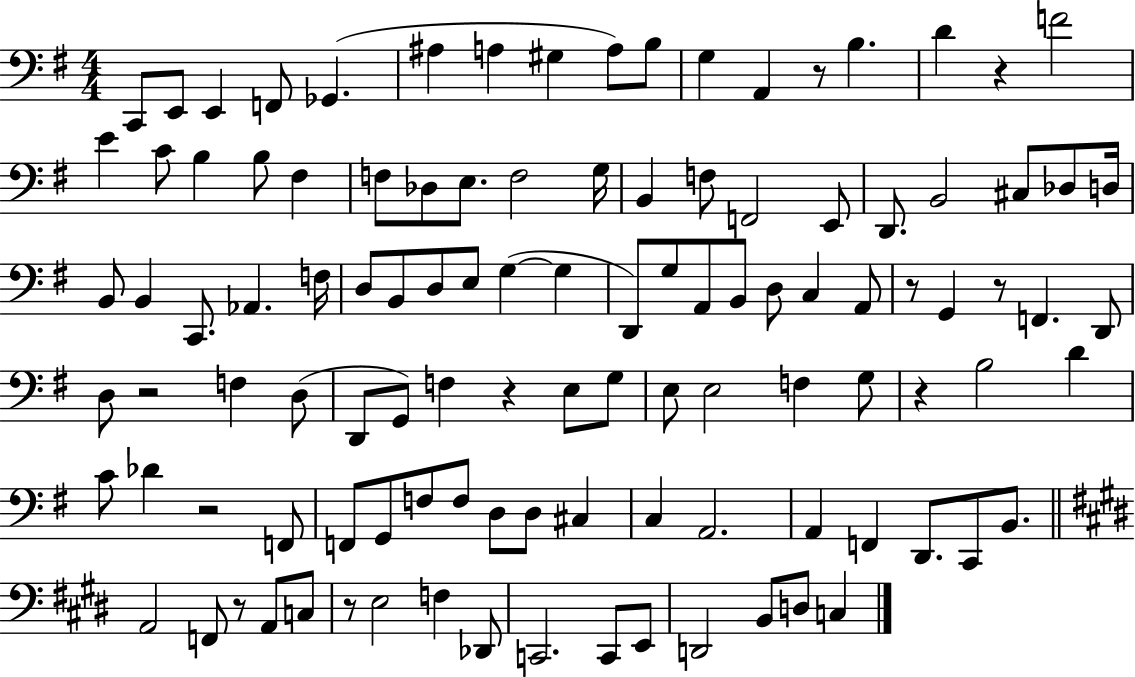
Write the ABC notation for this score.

X:1
T:
M:4/4
L:1/8
K:G clef=bass
C,, E,, E,,2 =F,, (_G,,3 | ^A,2 =A,2 ^G,2 =A,) B, | G,2 A,,2 z B,3 | D2 z2 =F4 |
E2 C B,2 B, F,2 | =F, _D, E,3/2 =F,4 G,/2 | B,,2 =F, =F,,4 E,, | D,,3/2 B,,4 ^C, _D, =D,/2 |
B,, B,,2 C,,3/2 _A,,3 =F,/2 | D, B,, D, E, (G,2- G,2 | D,,) G, A,, B,, D, C,2 A,, | z G,,2 z =F,,3 D,, |
D, z4 =F,2 (D, | D,, G,,) =F,2 z2 E, G, | E, E,4 =F,2 G, | z2 B,4 D2 |
C _D2 z4 =F,, | =F,, G,, =F, =F, D, D, ^C,2 | C,2 A,,6 | A,,2 =F,,2 D,,3/2 C,, B,,3/2 ||
K:E clef=bass
A,,4 =F,, z A,, =C, | z E,4 =F,2 _D,, | =C,,6 =C,, E,, | =D,,4 B,, =D, =C,2 |]